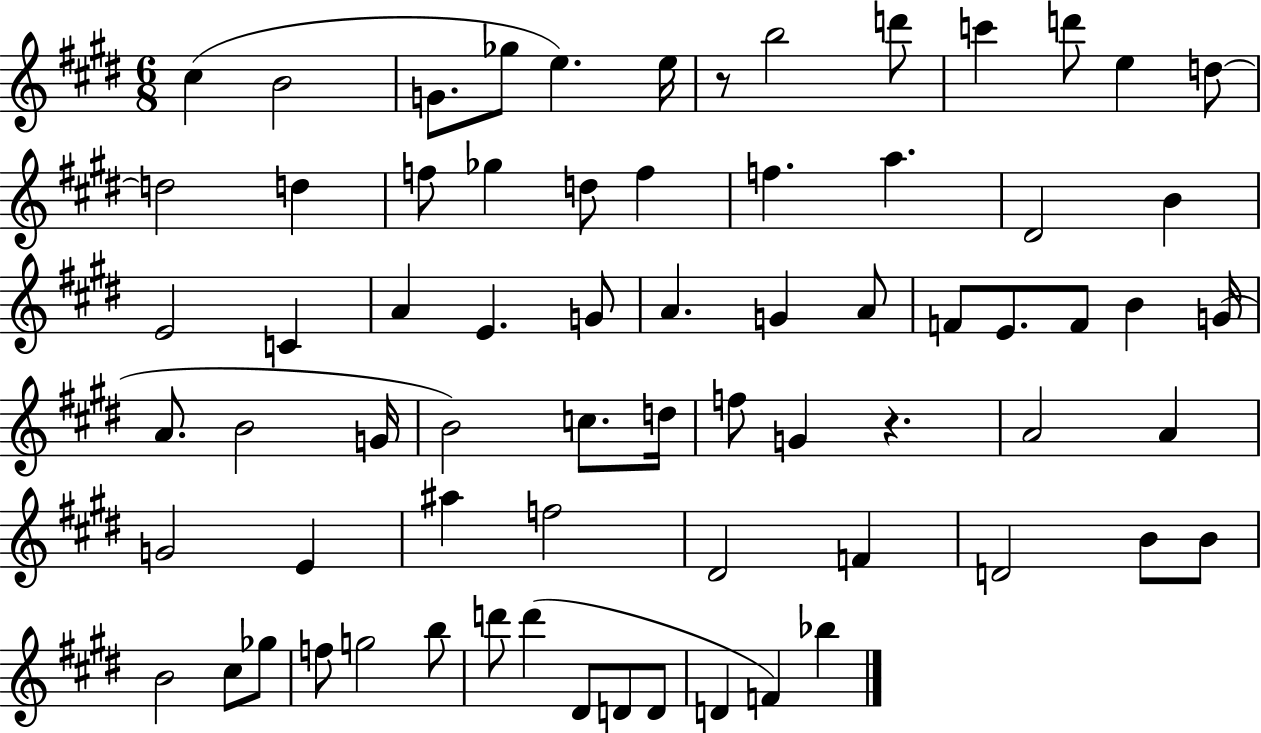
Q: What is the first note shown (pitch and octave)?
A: C#5